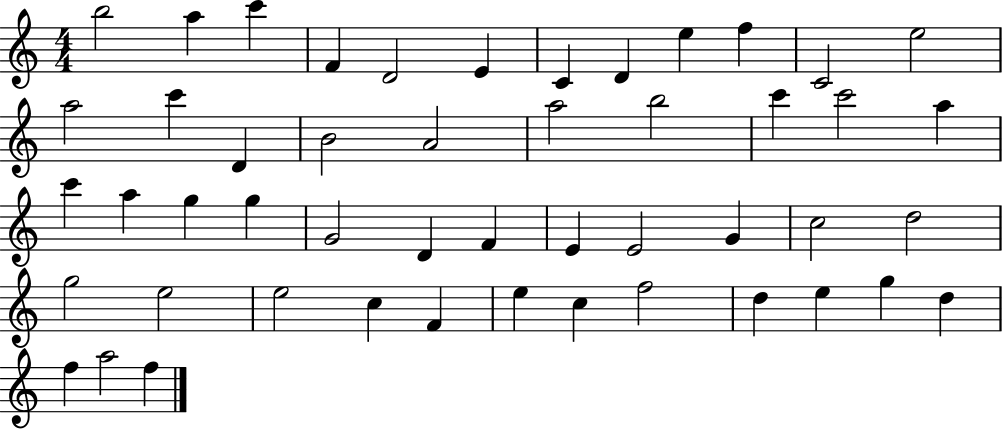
B5/h A5/q C6/q F4/q D4/h E4/q C4/q D4/q E5/q F5/q C4/h E5/h A5/h C6/q D4/q B4/h A4/h A5/h B5/h C6/q C6/h A5/q C6/q A5/q G5/q G5/q G4/h D4/q F4/q E4/q E4/h G4/q C5/h D5/h G5/h E5/h E5/h C5/q F4/q E5/q C5/q F5/h D5/q E5/q G5/q D5/q F5/q A5/h F5/q